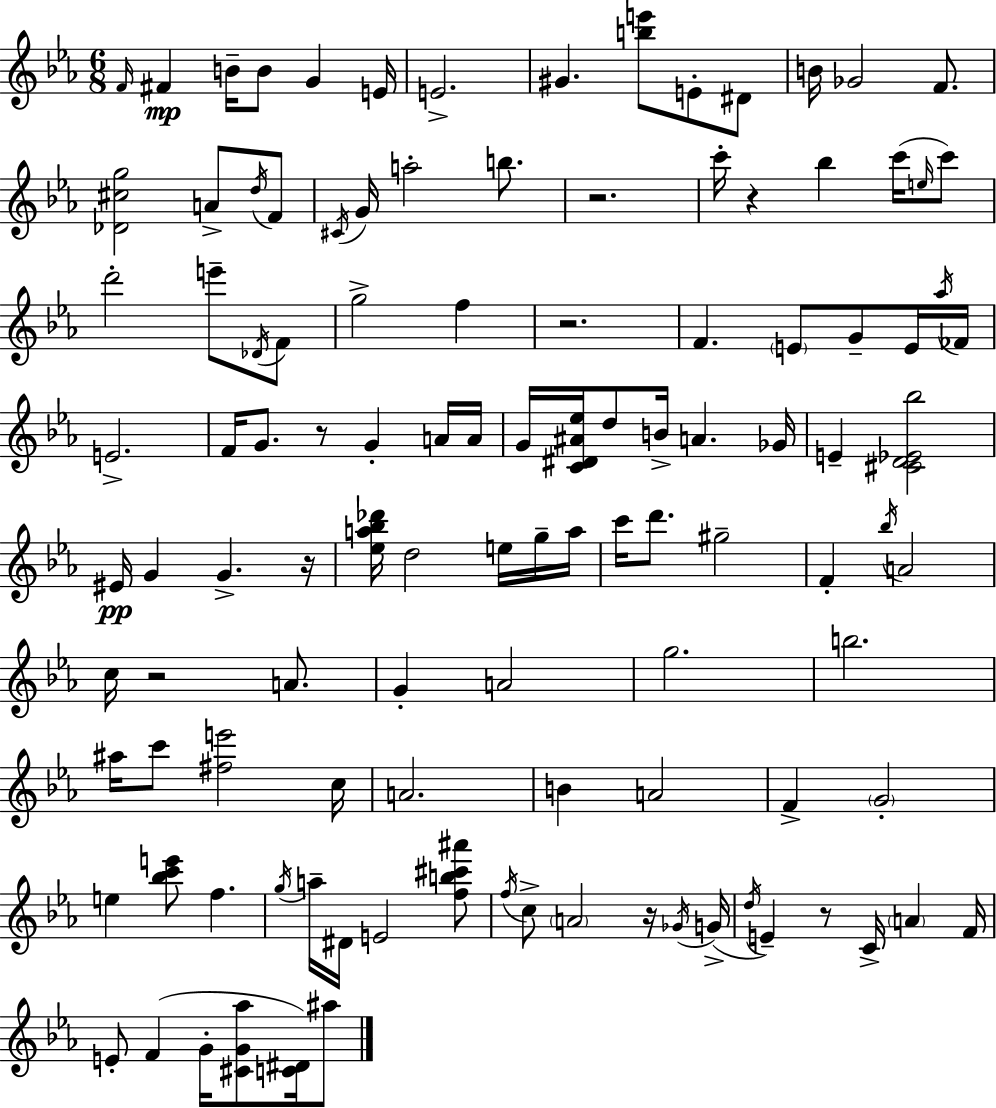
X:1
T:
M:6/8
L:1/8
K:Cm
{F/2} !mp!^F2 !tenuto!=B/2 =B G2 =E/2 | !accent!=E6 | ^G3 [=b=e'] .=E ^D | =B/2 _G4 F3/2 |
[_D^cg]4 !accent!=A {/=d/2} F | {/^C/2} G/2 .=a4 =b3/2 | z6 | .c'/2 z2 b2 (c'/2 {=e/2} c') |
.d'4 !tenuto!=e' {/_D/2} F | !accent!g4 f2 | z6 | F3 =E !tenuto!G =E/2 {/a/2} _F/2 |
!accent!=E6 | F/2 G3/2 z .G2 =A/2 =A/2 | G/2 [C^D^Ae]/2 =d !accent!=B/2 =A3 _G/2 | !tenuto!=E2 [^CD_Eb]4 |
!pp!^E/2 G2 !accent!G3 z/2 | [e=ab_d']/2 =d4 =e/2 !tenuto!g/2 =a/2 | c'/2 d'3/2 !tenuto!^g4 | .F2 {/b/2} =A4 |
c/2 z4 =A3/2 | .G2 =A4 | g6 | =b6 |
^a/2 c' [^f=e']4 c/2 | =A6 | =B2 =A4 | !accent!F2 .G4 |
=e2 [bc'=e'] f3 | {/g/2} !tenuto!=a/2 ^D/2 =E4 [f=b^c'^a'] | {/f/2} !accent!c =A4 z/2 {/_G/2} (!accent!=G/2 | {/d/2} !tenuto!=E2) z !accent!C/2 =A2 F/2 |
.=E (F2 .G/2 [^CGa] [=C^D]/2) ^a |]